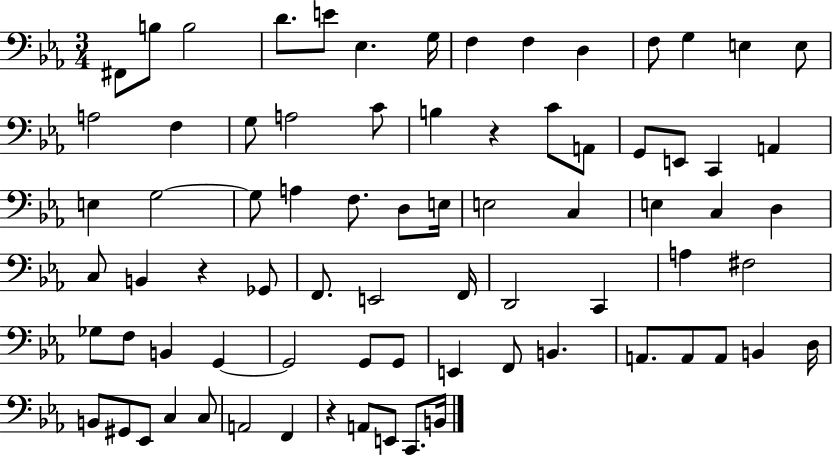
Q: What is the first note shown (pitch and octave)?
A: F#2